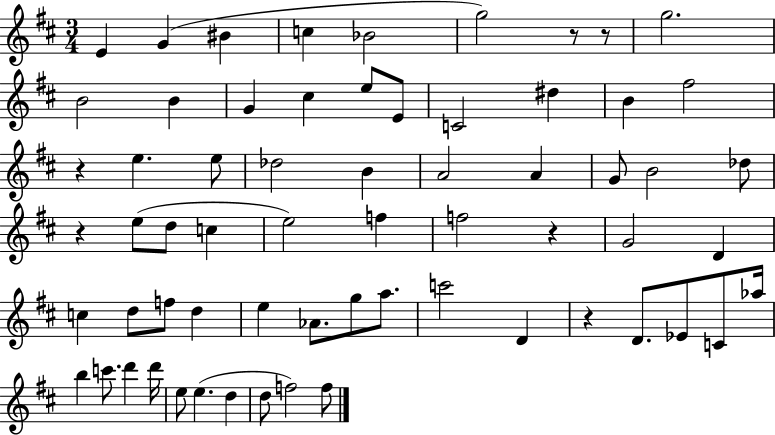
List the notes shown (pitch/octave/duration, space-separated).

E4/q G4/q B#4/q C5/q Bb4/h G5/h R/e R/e G5/h. B4/h B4/q G4/q C#5/q E5/e E4/e C4/h D#5/q B4/q F#5/h R/q E5/q. E5/e Db5/h B4/q A4/h A4/q G4/e B4/h Db5/e R/q E5/e D5/e C5/q E5/h F5/q F5/h R/q G4/h D4/q C5/q D5/e F5/e D5/q E5/q Ab4/e. G5/e A5/e. C6/h D4/q R/q D4/e. Eb4/e C4/e Ab5/s B5/q C6/e. D6/q D6/s E5/e E5/q. D5/q D5/e F5/h F5/e